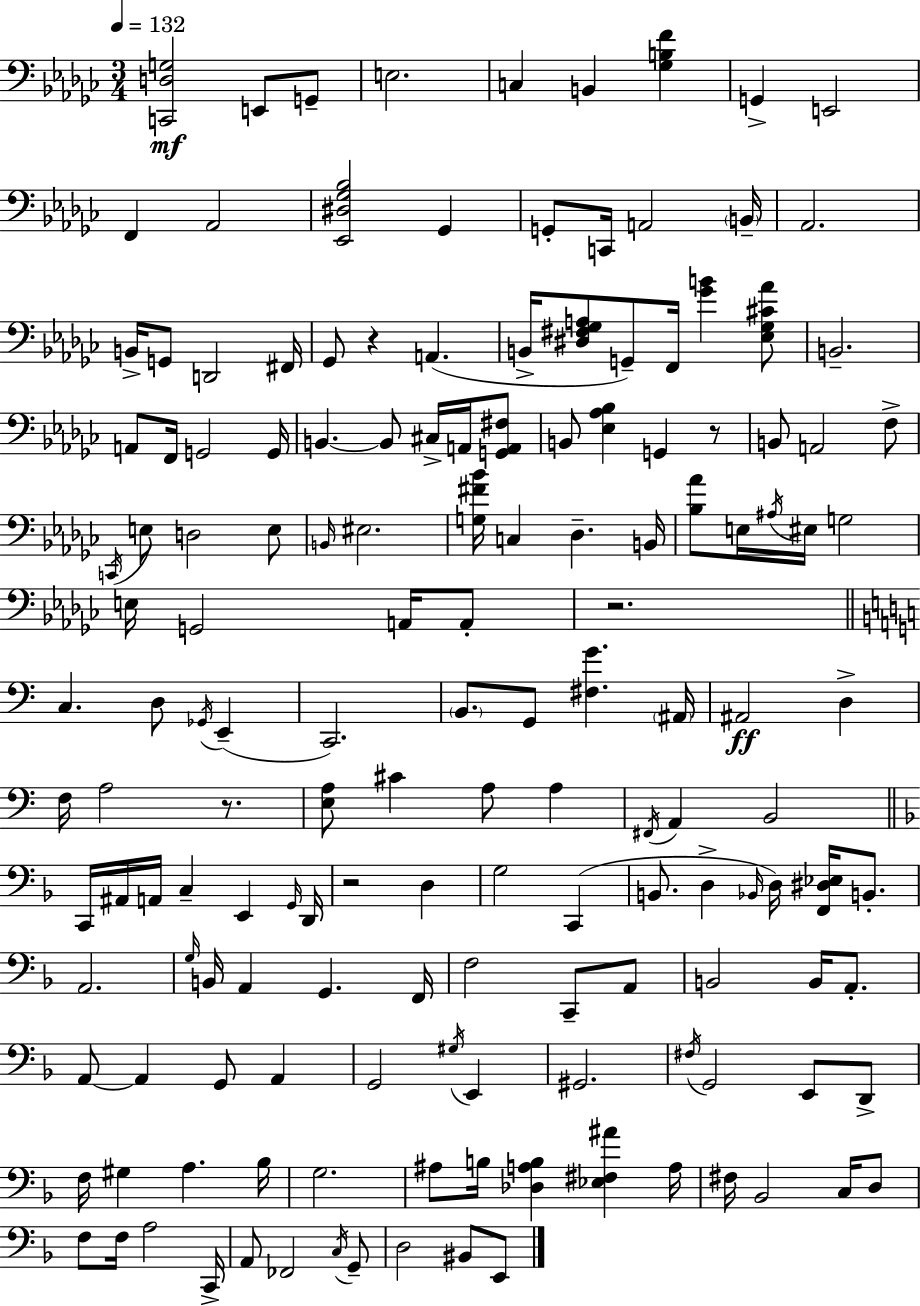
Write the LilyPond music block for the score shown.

{
  \clef bass
  \numericTimeSignature
  \time 3/4
  \key ees \minor
  \tempo 4 = 132
  <c, d g>2\mf e,8 g,8-- | e2. | c4 b,4 <ges b f'>4 | g,4-> e,2 | \break f,4 aes,2 | <ees, dis ges bes>2 ges,4 | g,8-. c,16 a,2 \parenthesize b,16-- | aes,2. | \break b,16-> g,8 d,2 fis,16 | ges,8 r4 a,4.( | b,16-> <dis fis ges a>8 g,8--) f,16 <ges' b'>4 <ees ges cis' aes'>8 | b,2.-- | \break a,8 f,16 g,2 g,16 | b,4.~ b,8 cis16-> a,16 <g, a, fis>8 | b,8 <ees aes bes>4 g,4 r8 | b,8 a,2 f8-> | \break \acciaccatura { c,16 } e8 d2 e8 | \grace { b,16 } eis2. | <g fis' bes'>16 c4 des4.-- b,16 | <bes aes'>8 e16 \acciaccatura { ais16 } eis16 g2 | \break e16 g,2 a,16 a,8-. | r2. | \bar "||" \break \key c \major c4. d8 \acciaccatura { ges,16 }( e,4-- | c,2.) | \parenthesize b,8. g,8 <fis g'>4. \parenthesize ais,16 | ais,2\ff d4-> | \break f16 a2 r8. | <e a>8 cis'4 a8 a4 | \acciaccatura { fis,16 } a,4 b,2 | \bar "||" \break \key d \minor c,16 ais,16 a,16 c4-- e,4 \grace { g,16 } d,16 | r2 d4 | g2 c,4( | b,8. d4-> \grace { bes,16 } d16) <f, dis ees>16 b,8.-. | \break a,2. | \grace { g16 } b,16 a,4 g,4. f,16 | f2 c,8-- a,8 | b,2 b,16 a,8.-. | \break a,8~ a,4 g,8 a,4 | g,2 \acciaccatura { gis16 } e,4 | gis,2. | \acciaccatura { fis16 } g,2 e,8 d,8-> | \break f16 gis4 a4. bes16 | g2. | ais8 b16 <des a b>4 <ees fis ais'>4 a16 | fis16 bes,2 c16 d8 | \break f8 f16 a2 c,16-> | a,8 fes,2 \acciaccatura { c16 } g,8-- | d2 bis,8 e,8 | \bar "|."
}